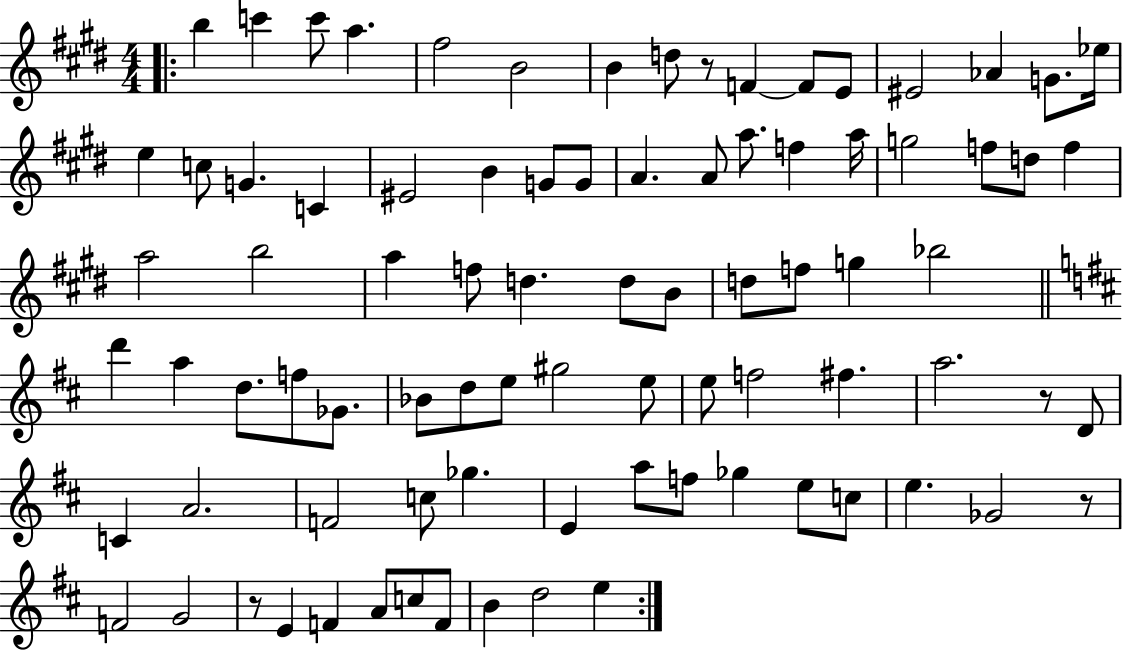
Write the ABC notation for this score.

X:1
T:
M:4/4
L:1/8
K:E
|: b2 =c'2 =c' a3 | f4 B4 | B2 =d z =F2- =F E | ^E4 _A2 =G3/2 _e/2 |
e2 =c =G3 =C2 | ^E4 B2 =G =G | A3 A a3/2 =f2 a/2 | =g4 =f =d =f2 |
a4 b4 | a2 =f =d3 =d B | =d =f =g2 _b4 ||
K:D
d'2 a2 d3/2 =f _G3/2 | _B d e ^g4 e | e =f4 ^f3 | a6 z D |
=C2 A6 | =F4 =c _g3 | E2 a =f _g2 e =c | e3 _G4 z |
=F4 G4 | z E2 =F2 A =c =F | B2 d4 e2 :|